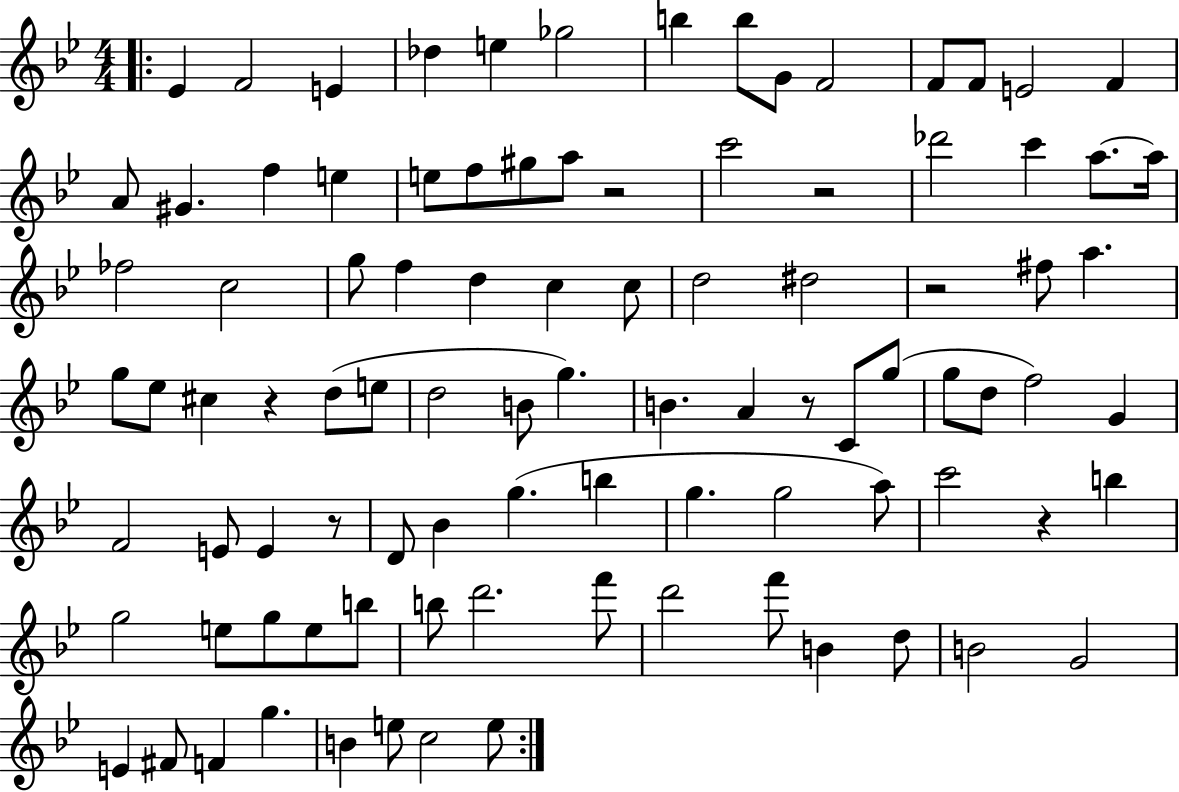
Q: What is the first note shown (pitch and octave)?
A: Eb4